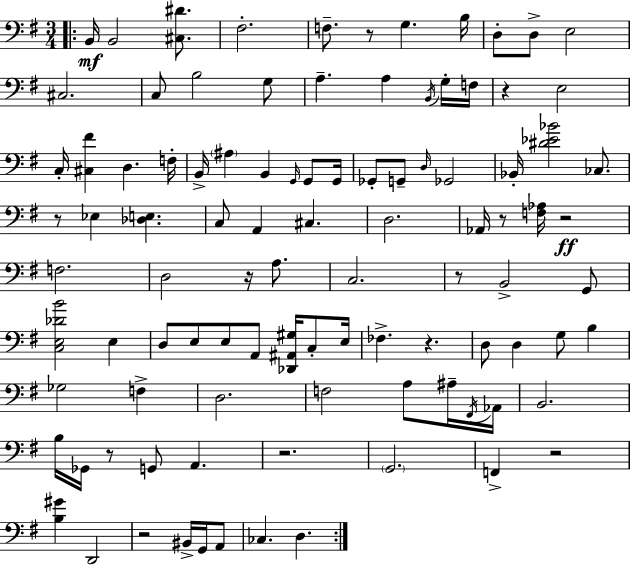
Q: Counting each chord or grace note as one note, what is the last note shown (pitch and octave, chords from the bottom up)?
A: D3